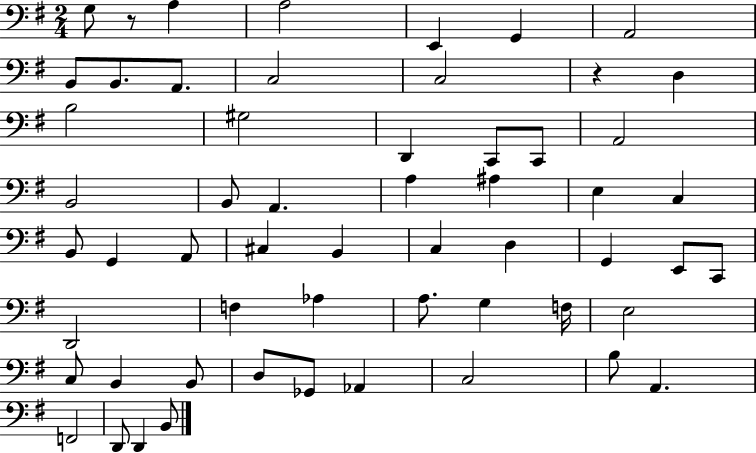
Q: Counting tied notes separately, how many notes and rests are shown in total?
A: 57